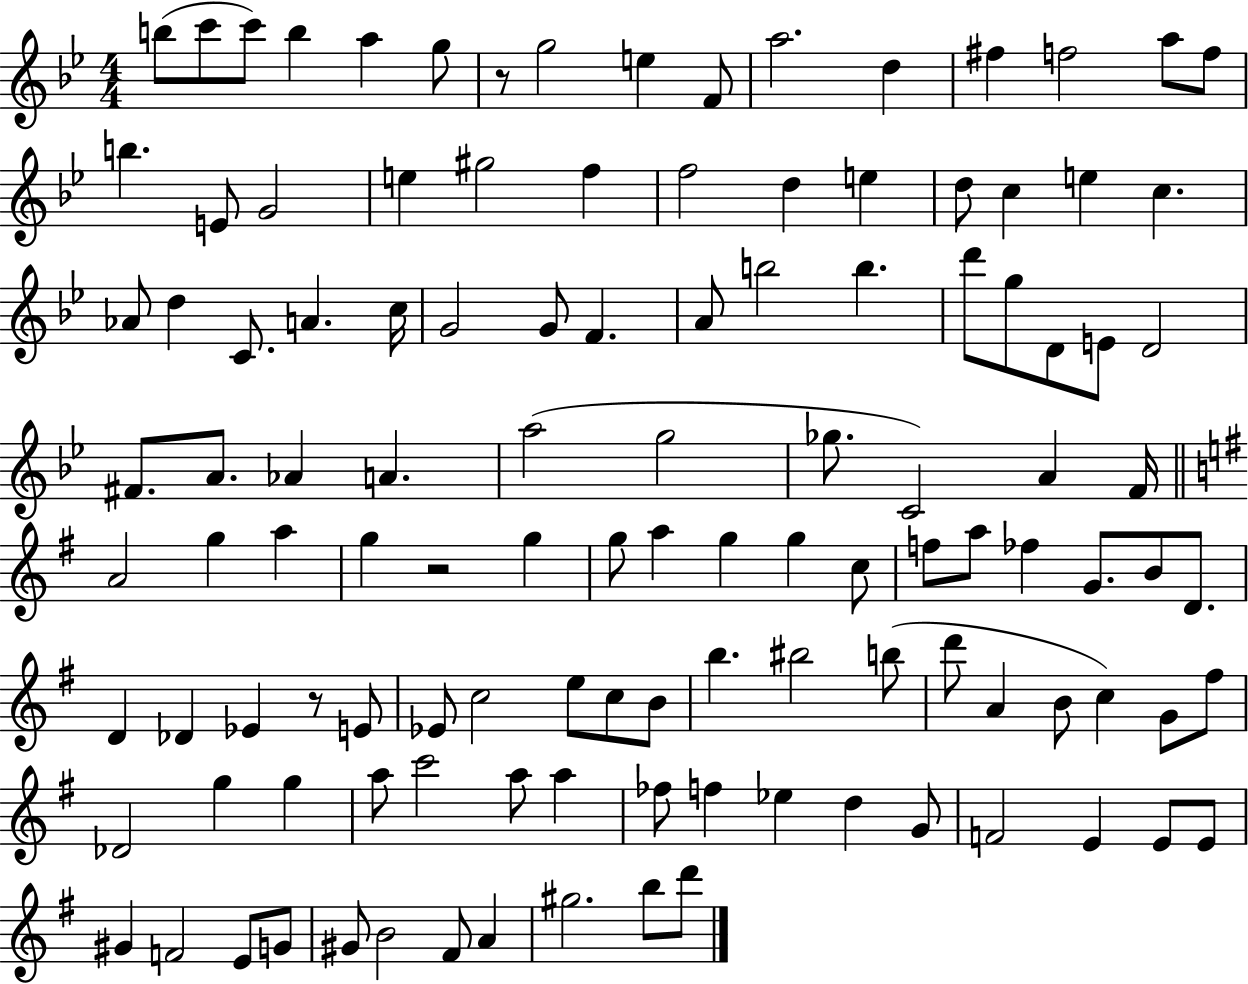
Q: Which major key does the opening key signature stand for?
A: Bb major